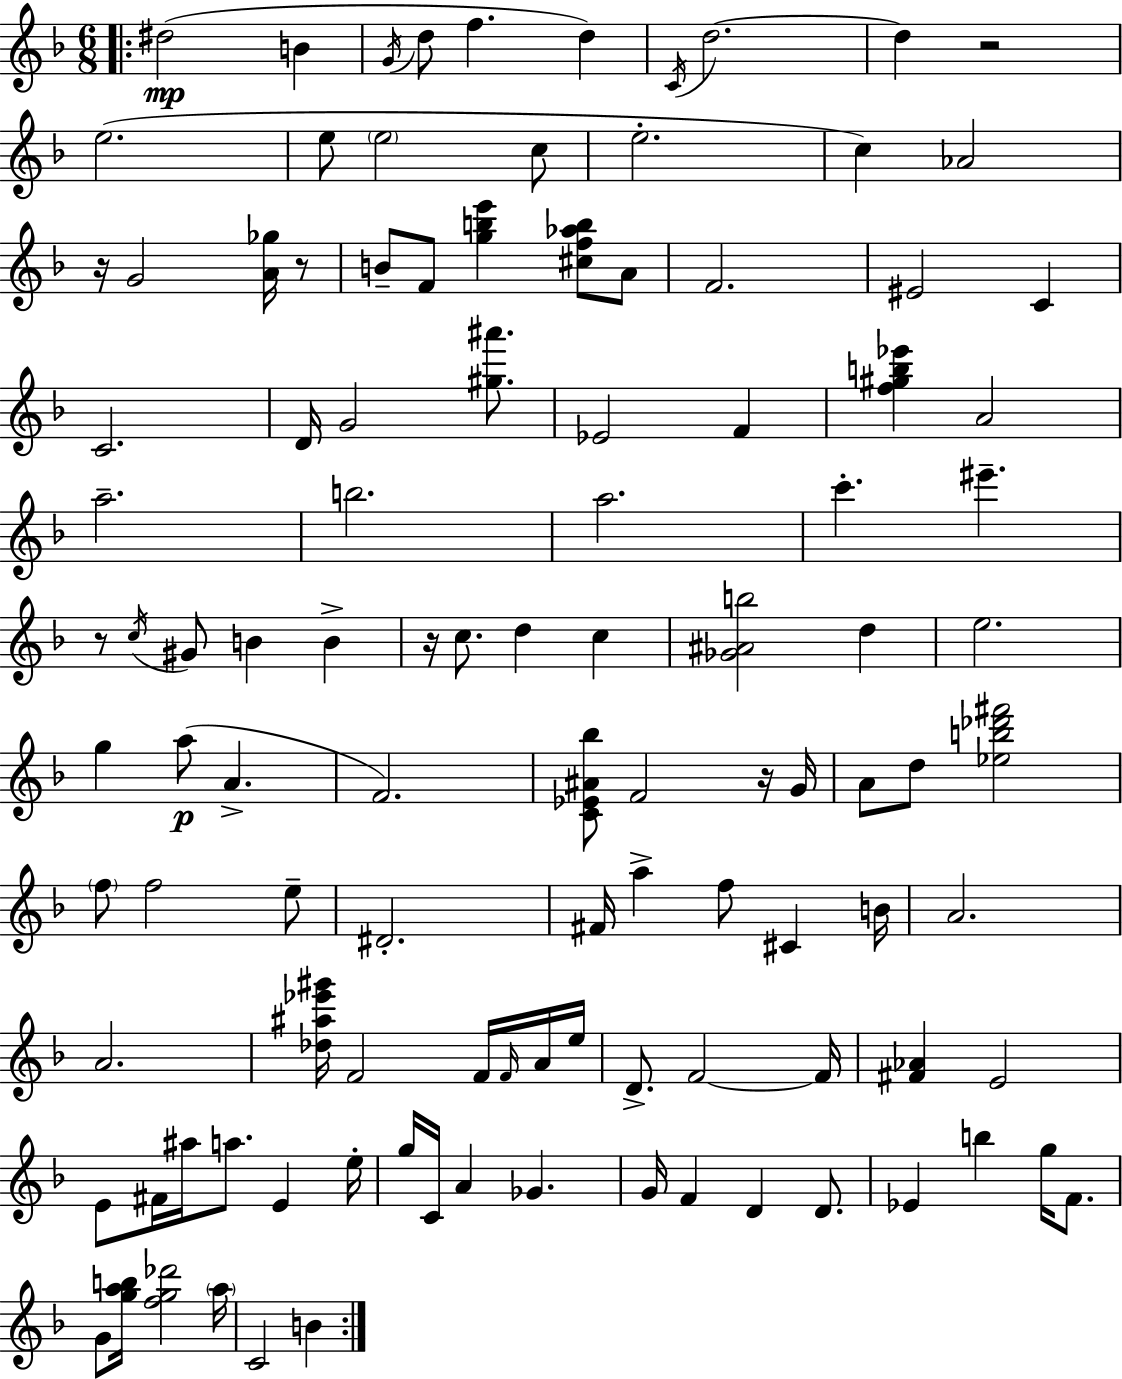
X:1
T:
M:6/8
L:1/8
K:Dm
|: (!mp!^d4 =B2 | {/G/2} d f3 d2) | {/C/2} d6- | d2 z4 |
(e6 | e e4 c | .e6 | c2) _A4 |
z/2 G4 [A_g]/2 z | !tenuto!=B F [g=be']2 [^cf_a=b] =A | F6 | ^E4 C2 |
C6 | D/2 G4 [^g^a']3/2 | _E4 F2 | [f^g=b_e']2 A4 |
!tenuto!a6 | =b6 | a6 | .c'3 !tenuto!^e'3 |
z {/c/2} ^G =B2 !accent!=B2 | z/2 c3/2 d2 c2 | [_G^A=b]4 d2 | e6 |
g2 (!p!a !accent!A3 | F6) | [C_E^Ab] F4 z/2 G/2 | A d [_e=b_d'^f']4 |
f f4 !tenuto!e | .^D6 | ^F/2 !accent!a2 =f ^C2 =B/2 | A6 |
A6 | [_d^a_e'^g']/2 F4 F/2 {F/2} =A/2 =e/2 | !accent!D3/2 F4- F/2 | [^F_A]2 E4 |
E ^F/2 ^a/2 =a3/2 E2 .e/2 | g/2 C/2 A2 _G3 | G/2 F2 D2 D3/2 | _E2 =b2 g/2 F3/2 |
G [ga=b]/2 [fg_d']4 a/2 | C4 =B2 :|